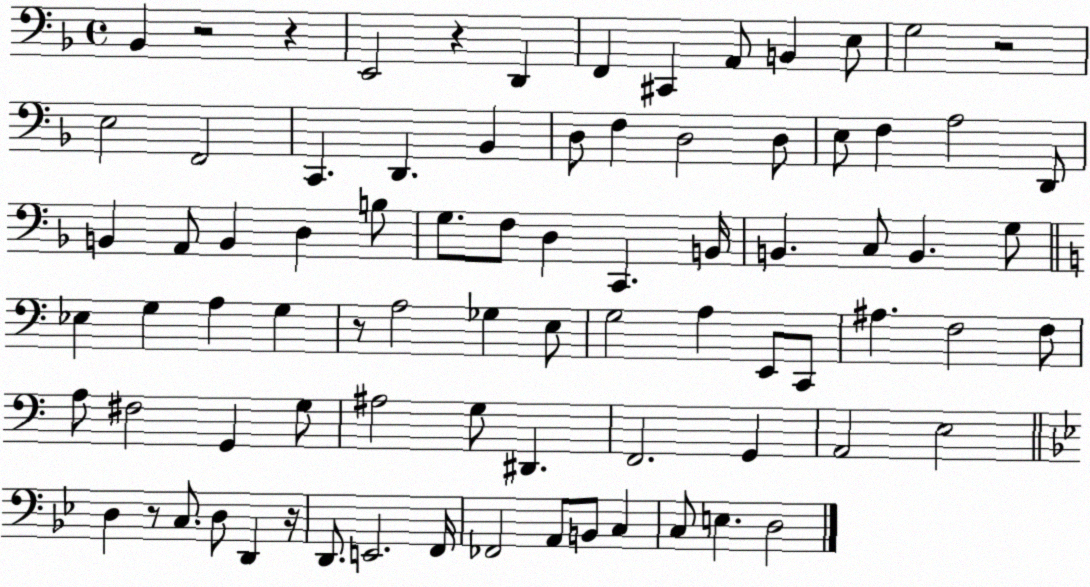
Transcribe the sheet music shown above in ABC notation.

X:1
T:
M:C
L:1/8
K:F clef=bass
B,,2 z4 z2 | E,,4 z2 D,,2 | F,,2 ^C,,2 A,, =B,,2 E, | G,4 z4 |
E,4 F,,4 | C,,3 D,,3 B,,2 | D, F,2 D,4 D, | E, F,2 A,4 D,, |
=B,,2 A,, =B,,2 D,2 =B, | G,3/2 F, D,2 C,,3 =B,,/2 | =B,,3 C, =B,,3 G, ||
K:C clef=bass
_E,2 G,2 A,2 G,2 | z A,4 _G,2 E, | G,4 A,2 E,, C,, | ^A,3 F,4 F, |
A, ^F,4 G,,2 G, | ^A,4 G, ^D,,3 | F,,6 G,,2 | A,,4 E,4 ||
K:Gm clef=bass
D,2 z C,3/2 D, D,,2 z/2 | D,,3/2 =E,,6 F,,/2 | _F,,4 A,, =B,, C,2 | C, =E,3 D,4 |]